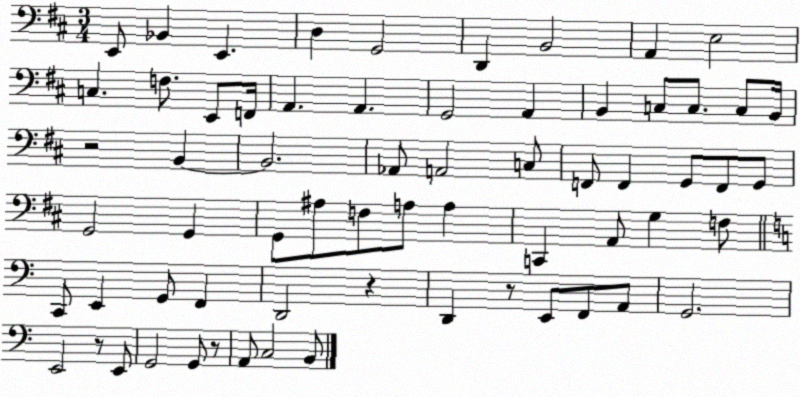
X:1
T:
M:3/4
L:1/8
K:D clef=bass
E,, _B,,2 E,,3 | D,2 G,,4 | D,,2 B,,4 | A,,2 E,4 |
=C,3 =F,3/2 E,, =F,,/2 | A,,3 A,,3 | G,,4 A,,2 | B,,2 =C, =C,3/2 =C, B,,/2 |
z4 B,,2- | B,,6 | _A,, =A,,4 =C, | =F,, =F,,2 G,, =F,, G,, |
G,,4 G,,2 | G,, ^A, =F, =A, =A,2 | =C,,2 A,, G,2 =F, ||
K:C clef=bass
C,, E,,2 G,, F,,2 | D,,4 z2 | D,,2 z E,, F,, A,, | G,,6 |
E,,4 z E,, | G,,4 G,, z | A,, C,4 B,, |]